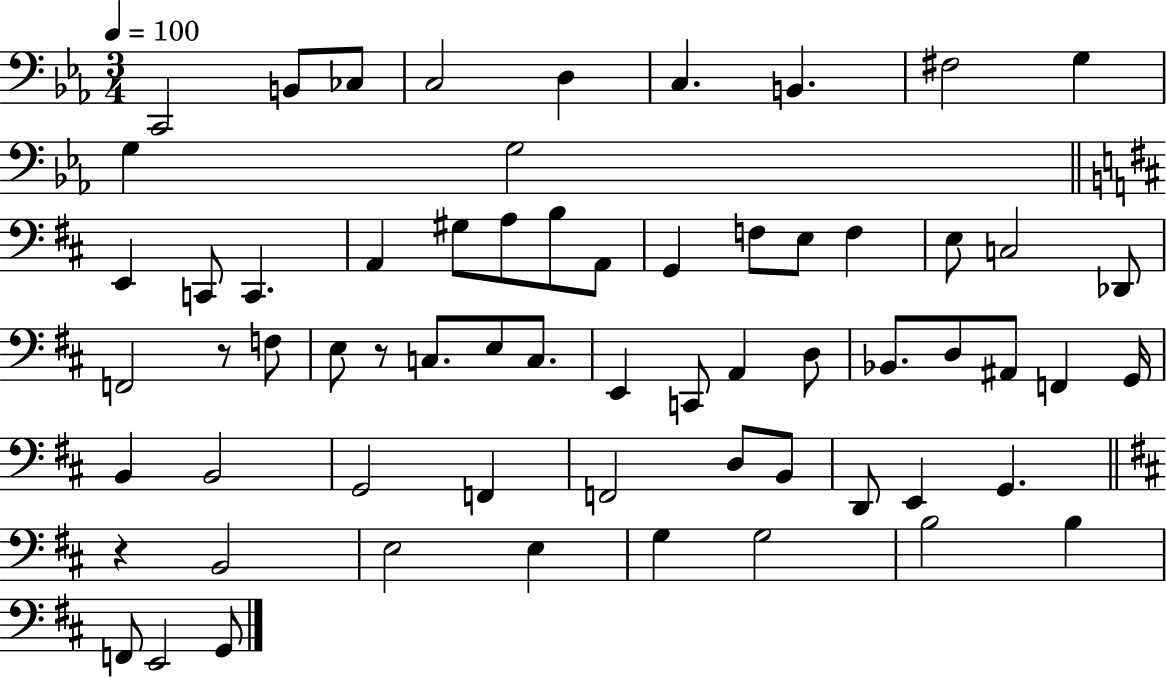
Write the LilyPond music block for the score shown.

{
  \clef bass
  \numericTimeSignature
  \time 3/4
  \key ees \major
  \tempo 4 = 100
  c,2 b,8 ces8 | c2 d4 | c4. b,4. | fis2 g4 | \break g4 g2 | \bar "||" \break \key d \major e,4 c,8 c,4. | a,4 gis8 a8 b8 a,8 | g,4 f8 e8 f4 | e8 c2 des,8 | \break f,2 r8 f8 | e8 r8 c8. e8 c8. | e,4 c,8 a,4 d8 | bes,8. d8 ais,8 f,4 g,16 | \break b,4 b,2 | g,2 f,4 | f,2 d8 b,8 | d,8 e,4 g,4. | \break \bar "||" \break \key d \major r4 b,2 | e2 e4 | g4 g2 | b2 b4 | \break f,8 e,2 g,8 | \bar "|."
}